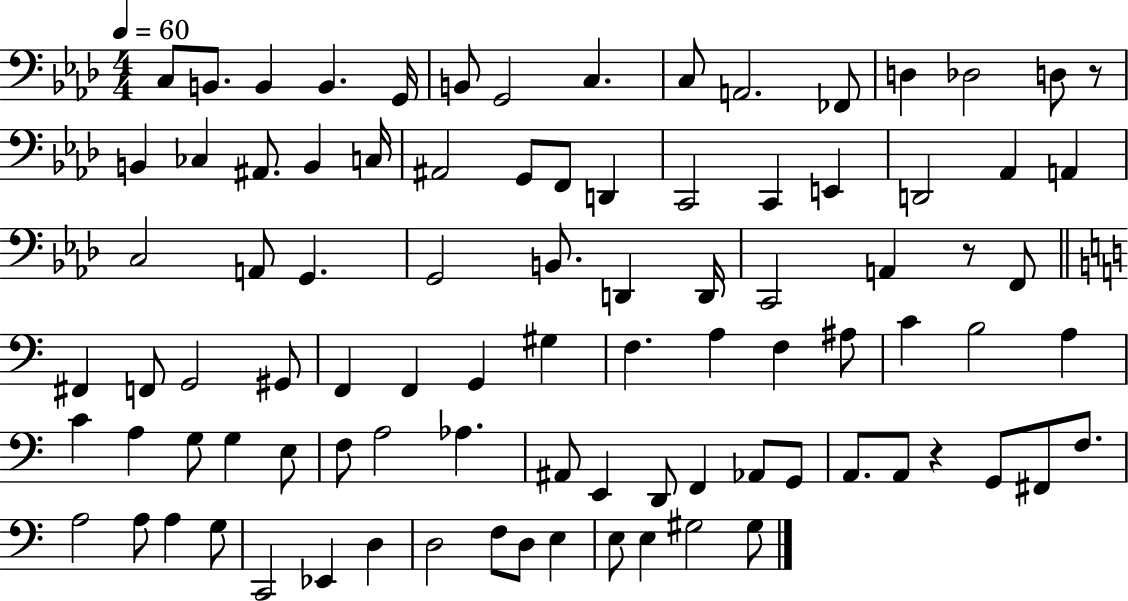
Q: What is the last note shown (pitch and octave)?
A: G#3